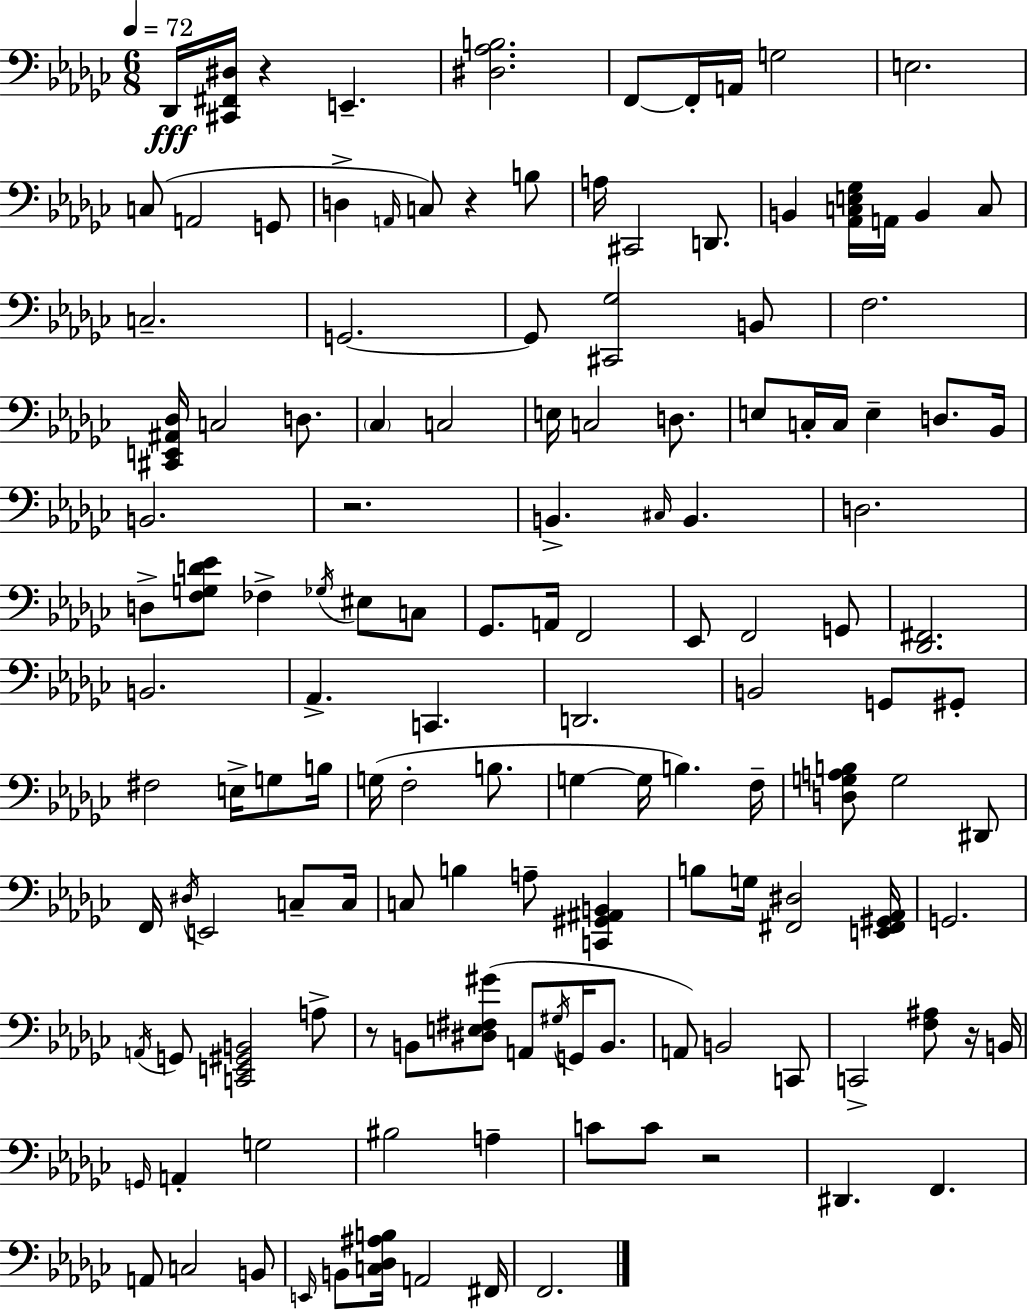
{
  \clef bass
  \numericTimeSignature
  \time 6/8
  \key ees \minor
  \tempo 4 = 72
  des,16\fff <cis, fis, dis>16 r4 e,4.-- | <dis aes b>2. | f,8~ f,16-. a,16 g2 | e2. | \break c8( a,2 g,8 | d4-> \grace { a,16 } c8) r4 b8 | a16 cis,2 d,8. | b,4 <aes, c e ges>16 a,16 b,4 c8 | \break c2.-- | g,2.~ | g,8 <cis, ges>2 b,8 | f2. | \break <cis, e, ais, des>16 c2 d8. | \parenthesize ces4 c2 | e16 c2 d8. | e8 c16-. c16 e4-- d8. bes,16 | \break b,2. | r2. | b,4.-> \grace { cis16 } b,4. | d2. | \break d8-> <f g d' ees'>8 fes4-> \acciaccatura { ges16 } eis8 c8 | ges,8. a,16 f,2 | ees,8 f,2 g,8 | <des, fis,>2. | \break b,2. | aes,4.-> c,4. | d,2. | b,2 g,8 gis,8-. | \break fis2 e16-> g8 b16 | g16( f2-. b8. | g4~ g16 b4.) f16-- | <d g a b>8 g2 dis,8 | \break f,16 \acciaccatura { dis16 } e,2 c8-- c16 | c8 b4 a8-- <c, gis, ais, b,>4 | b8 g16 <fis, dis>2 <e, fis, gis, aes,>16 | g,2. | \break \acciaccatura { a,16 } g,8 <c, e, gis, b,>2 a8-> | r8 b,8 <dis e fis gis'>8( a,8 \acciaccatura { gis16 } g,16 b,8. | a,8) b,2 c,8 | c,2-> <f ais>8 r16 b,16 | \break \grace { g,16 } a,4-. g2 | bis2 a4-- | c'8 c'8 r2 | dis,4. f,4. | \break a,8 c2 b,8 | \grace { e,16 } b,8 <c des ais b>16 a,2 fis,16 | f,2. | \bar "|."
}